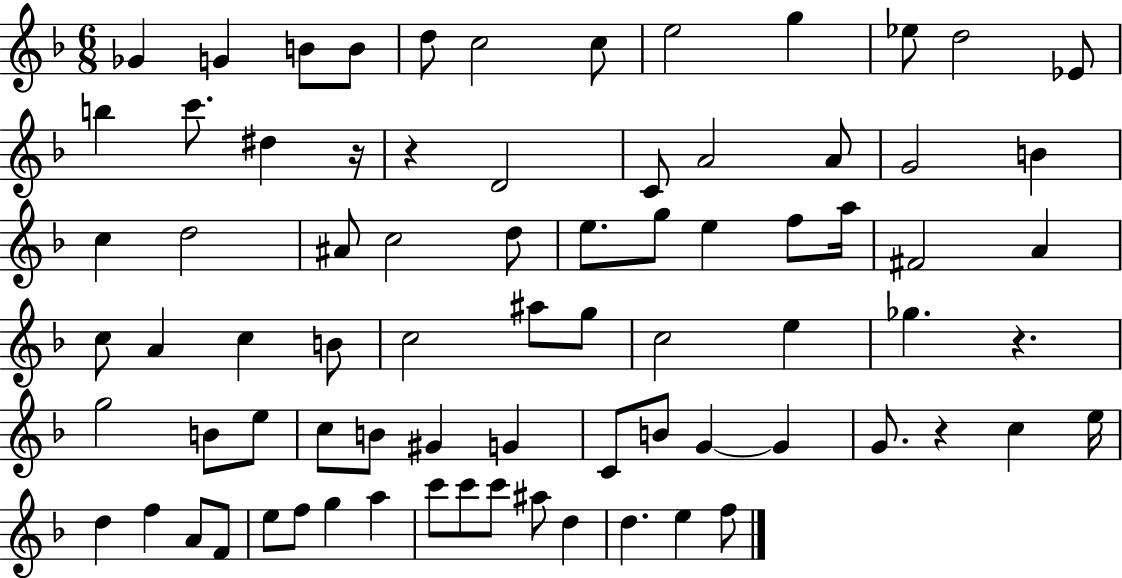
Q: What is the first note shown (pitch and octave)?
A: Gb4